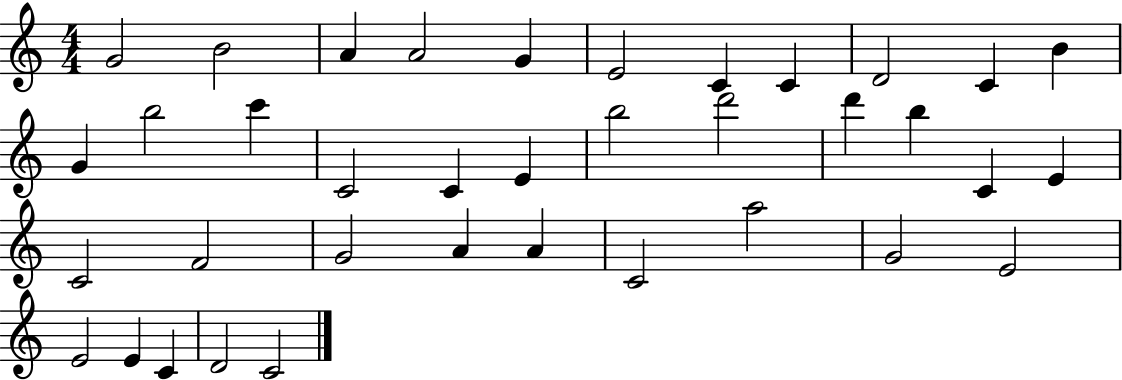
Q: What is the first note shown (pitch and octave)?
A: G4